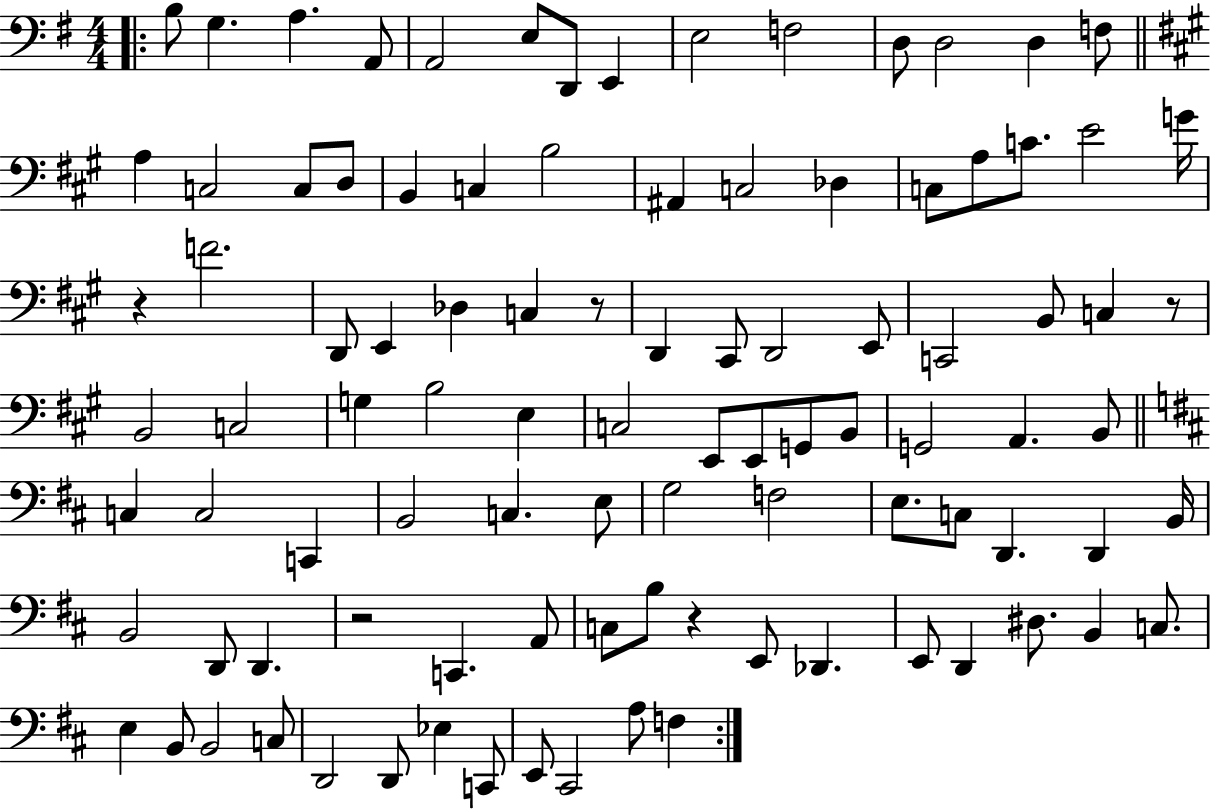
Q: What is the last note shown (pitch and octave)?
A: F3